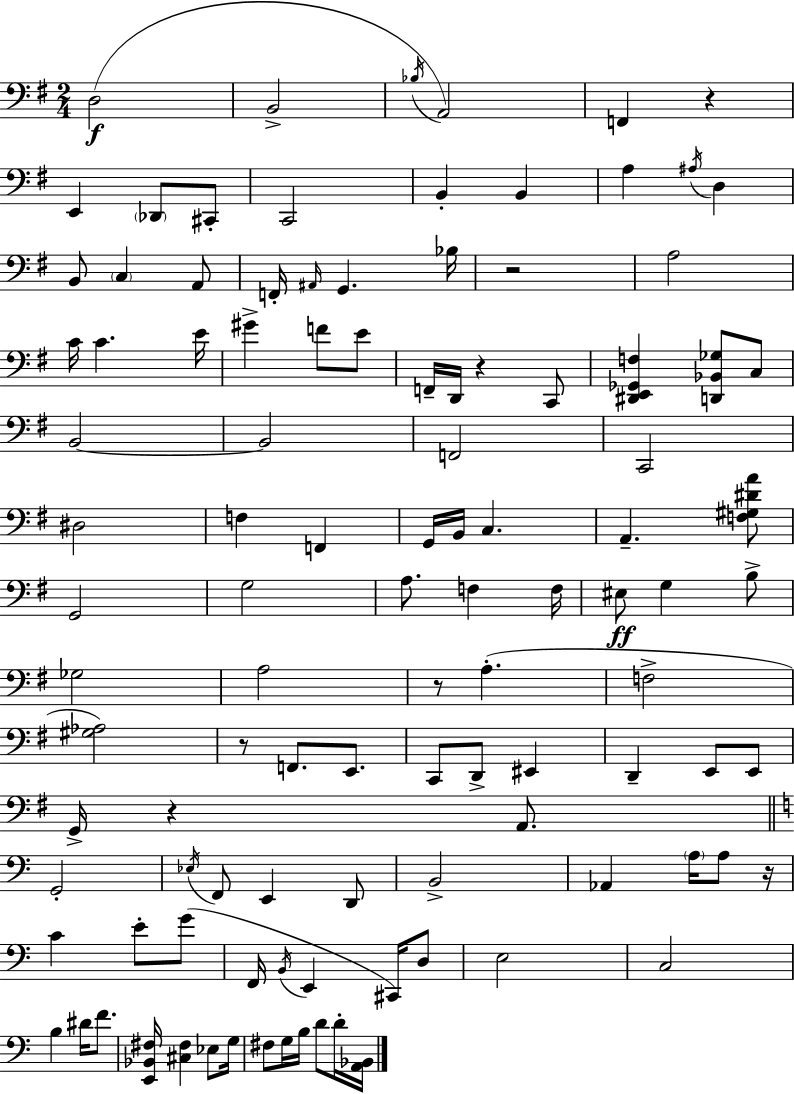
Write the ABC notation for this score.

X:1
T:
M:2/4
L:1/8
K:G clef=bass
(!f!D,4 | !accent!B,,4 | {/_B,/2} A,,4) | =F,,2 z2 |
E,,2 _D,, .^C,, | C,,4 | .B,,2 B,,2 | A,2 {/^A,/2} D,2 |
B,, C,2 A,, | .=F,,/2 {^A,,/2} G,,3 _B,/2 | z4 | A,4 |
C/2 C3 E/2 | !accent!^G2 =F E | !tenuto!=F,,/2 D,,/2 z2 C,, | [^D,,E,,_G,,=F,]2 [=D,,_B,,_G,] C, |
B,,4- | B,,4 | =F,,4 | C,,4 |
^D,4 | =F,2 =F,,2 | G,,/2 B,,/2 C,3 | !tenuto!A,,3 [=F,^G,^DA] |
G,,4 | G,4 | A,3/2 =F,2 =F,/2 | !ff!^E, G,2 !accent!B, |
_G,4 | A,4 | z (.A,3 | !accent!=F,4 |
[^G,_A,]4) | z =F,,3/2 E,,3/2 | C,, !accent!D,, ^E,,2 | !tenuto!D,,2 E,, E,, |
!accent!G,,/2 z2 A,,3/2 ||
K:C clef=bass
.G,,4 | {/_E,/2} F,, =E,,2 D,, | !accent!B,,4 | _A,,2 =A,/2 =A, z/2 |
C2 .E (G | F,,/2 {/B,,/2} E,,2 ^C,,/2) D, | E,4 | C,4 |
B,2 ^D/2 F3/2 | [E,,_B,,^F,]/2 [^C,^F,]2 _E, G,/2 | ^F, G,/2 B,/2 D .D/2 [A,,_B,,]/2 |]